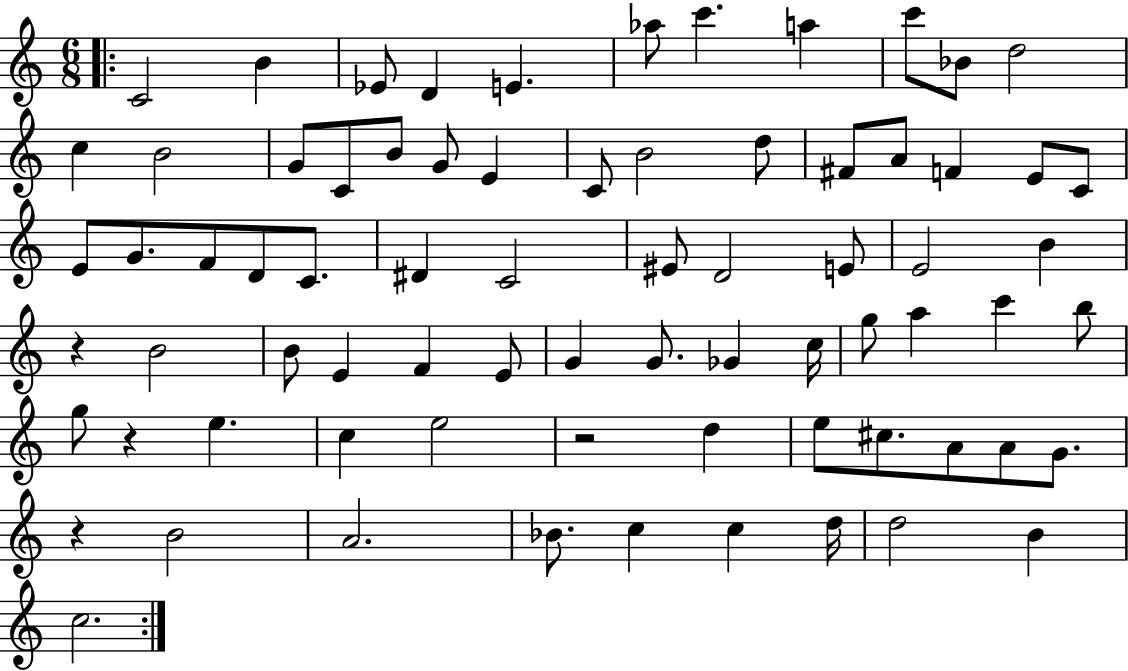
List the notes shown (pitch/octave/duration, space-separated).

C4/h B4/q Eb4/e D4/q E4/q. Ab5/e C6/q. A5/q C6/e Bb4/e D5/h C5/q B4/h G4/e C4/e B4/e G4/e E4/q C4/e B4/h D5/e F#4/e A4/e F4/q E4/e C4/e E4/e G4/e. F4/e D4/e C4/e. D#4/q C4/h E#4/e D4/h E4/e E4/h B4/q R/q B4/h B4/e E4/q F4/q E4/e G4/q G4/e. Gb4/q C5/s G5/e A5/q C6/q B5/e G5/e R/q E5/q. C5/q E5/h R/h D5/q E5/e C#5/e. A4/e A4/e G4/e. R/q B4/h A4/h. Bb4/e. C5/q C5/q D5/s D5/h B4/q C5/h.